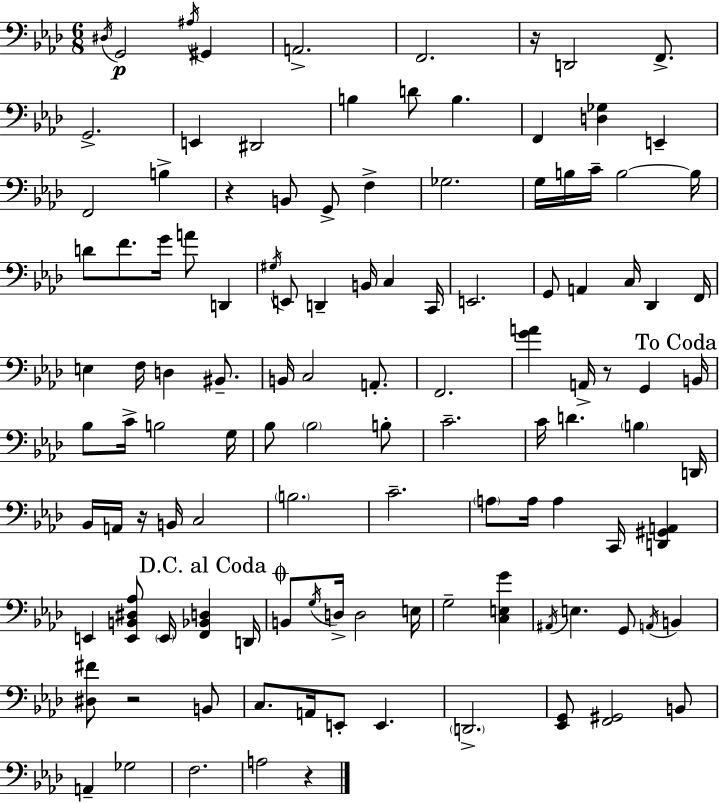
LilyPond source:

{
  \clef bass
  \numericTimeSignature
  \time 6/8
  \key f \minor
  \acciaccatura { dis16 }\p g,2 \acciaccatura { ais16 } gis,4 | a,2.-> | f,2. | r16 d,2 f,8.-> | \break g,2.-> | e,4 dis,2 | b4 d'8 b4. | f,4 <d ges>4 e,4-- | \break f,2 b4-> | r4 b,8 g,8-> f4-> | ges2. | g16 b16 c'16-- b2~ b16 | \break d'8 f'8. g'16 a'8 d,4 | \acciaccatura { gis16 } e,8 d,4-- b,16 c4 c,16 | e,2. | g,8 a,4 c16 des,4 f,16 | \break e4 f16 d4 bis,8.-- | b,16 c2 a,8.-. | f,2. | <g' a'>4 a,16-> r8 g,4 b,16 | \break \once \override Score.RehearsalMark.break-visibility = #begin-of-line-invisible \once \override Score.RehearsalMark.self-alignment-X = #RIGHT \mark "To Coda" bes8 c'16-> b2 g16 | bes8 \parenthesize bes2 b8-. | c'2.-- | c'16 d'4. \parenthesize b4 d,16 | \break bes,16 a,16 r16 b,16 c2 | \parenthesize b2. | c'2.-- | \parenthesize a8 a16 a4 c,16 <d, gis, a,>4 | \break e,4 <e, b, dis aes>8 \parenthesize e,16 <f, bes, d>4 d,16 | \once \override Score.RehearsalMark.break-visibility = #begin-of-line-invisible \once \override Score.RehearsalMark.self-alignment-X = #RIGHT \mark "D.C. al Coda" <>^\markup { \musicglyph "scripts.coda" } b,8 \acciaccatura { g16 } d16-> d2 e16 | g2-- <c e g'>4 | \acciaccatura { ais,16 } e4. g,8 \acciaccatura { a,16 } b,4 | \break <dis fis'>8 r2 b,8 | c8. a,16 e,8-. e,4. | \parenthesize d,2.-> | <ees, g,>8 <f, gis,>2 b,8 | \break a,4-- ges2 | f2. | a2 r4 | \bar "|."
}